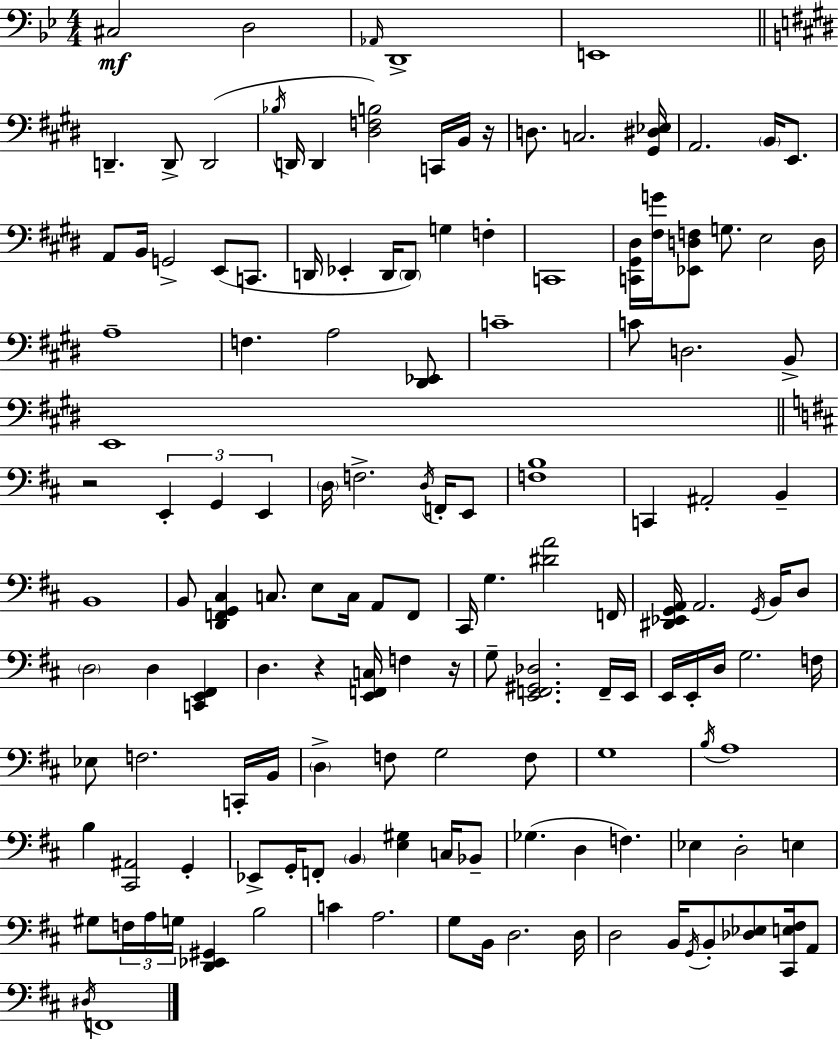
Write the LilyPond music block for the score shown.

{
  \clef bass
  \numericTimeSignature
  \time 4/4
  \key bes \major
  cis2\mf d2 | \grace { aes,16 } d,1-> | e,1 | \bar "||" \break \key e \major d,4.-- d,8-> d,2( | \acciaccatura { bes16 } d,16 d,4 <dis f b>2) c,16 b,16 r16 | d8. c2. <gis, dis ees>16 | a,2. \parenthesize b,16 e,8. | \break a,8 b,16 g,2-> e,8( c,8. | d,16 ees,4-. d,16 \parenthesize d,8) g4 f4-. | c,1 | <c, gis, dis>16 <fis g'>16 <ees, d f>8 g8. e2 d16 | \break a1-- | f4. a2 <dis, ees,>8 | c'1-- | c'8 d2. b,8-> | \break e,1 | \bar "||" \break \key d \major r2 \tuplet 3/2 { e,4-. g,4 e,4 } | \parenthesize d16 f2.-> \acciaccatura { d16 } f,16-. e,8 | <f b>1 | c,4 ais,2-. b,4-- | \break b,1 | b,8 <d, f, g, cis>4 c8. e8 c16 a,8 f,8 | cis,16 g4. <dis' a'>2 f,16 | <dis, ees, g, a,>16 a,2. \acciaccatura { g,16 } b,16 d8 | \break \parenthesize d2 d4 <c, e, fis,>4 | d4. r4 <e, f, c>16 f4 r16 | g8-- <e, f, gis, des>2. f,16-- e,16 | e,16 e,16-. d16 g2. f16 | \break ees8 f2. c,16-. b,16 | \parenthesize d4-> f8 g2 f8 | g1 | \acciaccatura { b16 } a1 | \break b4 <cis, ais,>2 g,4-. | ees,8-> g,16-. f,8-. \parenthesize b,4 <e gis>4 c16 bes,8-- | ges4.( d4 f4.) | ees4 d2-. e4 | \break gis8 \tuplet 3/2 { f16 a16 g16 } <d, ees, gis,>4 b2 | c'4 a2. | g8 b,16 d2. d16 | d2 b,16 \acciaccatura { g,16 } b,8-. <des ees>8 <cis, e fis>16 a,8 | \break \acciaccatura { dis16 } f,1 | \bar "|."
}